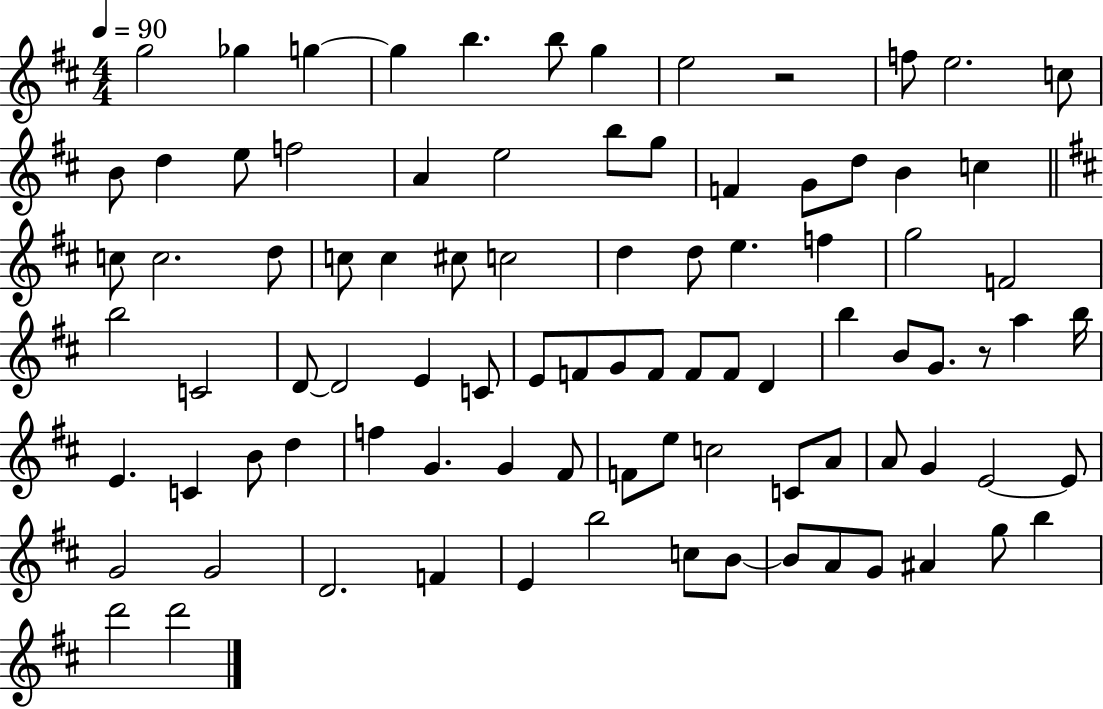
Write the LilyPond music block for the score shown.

{
  \clef treble
  \numericTimeSignature
  \time 4/4
  \key d \major
  \tempo 4 = 90
  g''2 ges''4 g''4~ | g''4 b''4. b''8 g''4 | e''2 r2 | f''8 e''2. c''8 | \break b'8 d''4 e''8 f''2 | a'4 e''2 b''8 g''8 | f'4 g'8 d''8 b'4 c''4 | \bar "||" \break \key d \major c''8 c''2. d''8 | c''8 c''4 cis''8 c''2 | d''4 d''8 e''4. f''4 | g''2 f'2 | \break b''2 c'2 | d'8~ d'2 e'4 c'8 | e'8 f'8 g'8 f'8 f'8 f'8 d'4 | b''4 b'8 g'8. r8 a''4 b''16 | \break e'4. c'4 b'8 d''4 | f''4 g'4. g'4 fis'8 | f'8 e''8 c''2 c'8 a'8 | a'8 g'4 e'2~ e'8 | \break g'2 g'2 | d'2. f'4 | e'4 b''2 c''8 b'8~ | b'8 a'8 g'8 ais'4 g''8 b''4 | \break d'''2 d'''2 | \bar "|."
}